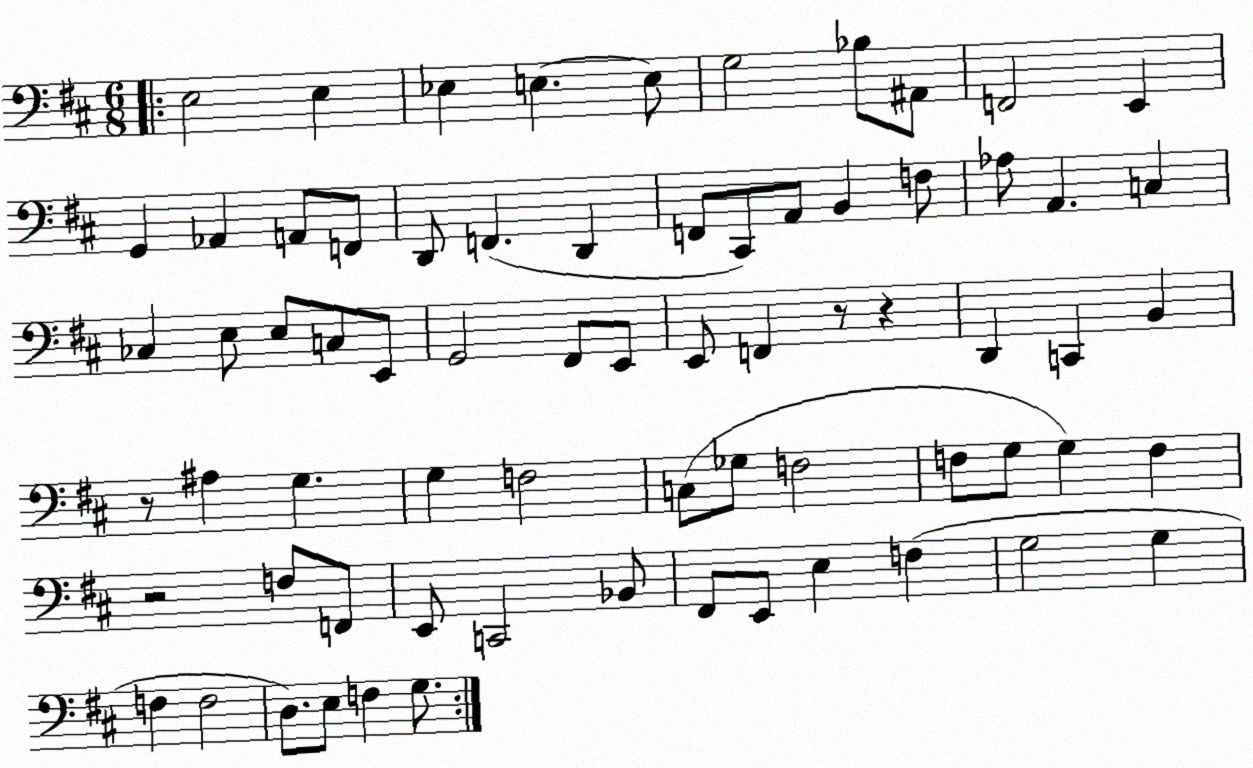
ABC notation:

X:1
T:
M:6/8
L:1/8
K:D clef=bass
|: E,4 E,2 | _E,2 =E,3- =E, | G,4 _B, ^A,, | =F,,4 E,,2 |
G,,2 _A,,2 =A,, =F,, | D,, (=F,,3 D,,2 | =F,, C,,) A,, B,,2 =F, | _A, =A,,3 =C,2 |
_C,2 E, E, =C, E,, | G,,4 F,, E,, | E,, =F,,2 z z2 | D,,2 =C,,2 B,,2 |
z ^A,2 G,3 | G,2 =F,4 | (=C, _G, =F,4 | =F, G, G,2) =F,2 |
z4 =F, =F,, | E,, =C,,4 _B,, | F,, E,, E,2 (=F,2 | G,4 G,2 |
=F,2 =F,4 | D,3/2) E, =F,2 G,3/2 :|